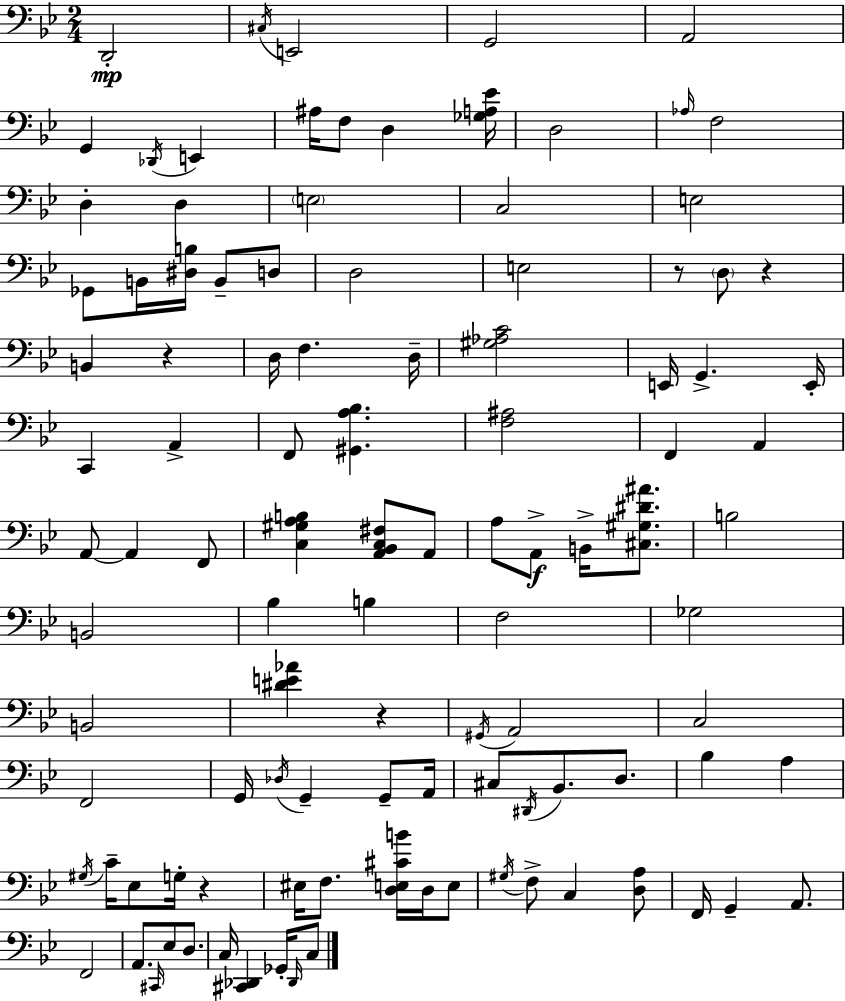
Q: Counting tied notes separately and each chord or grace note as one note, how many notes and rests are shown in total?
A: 107